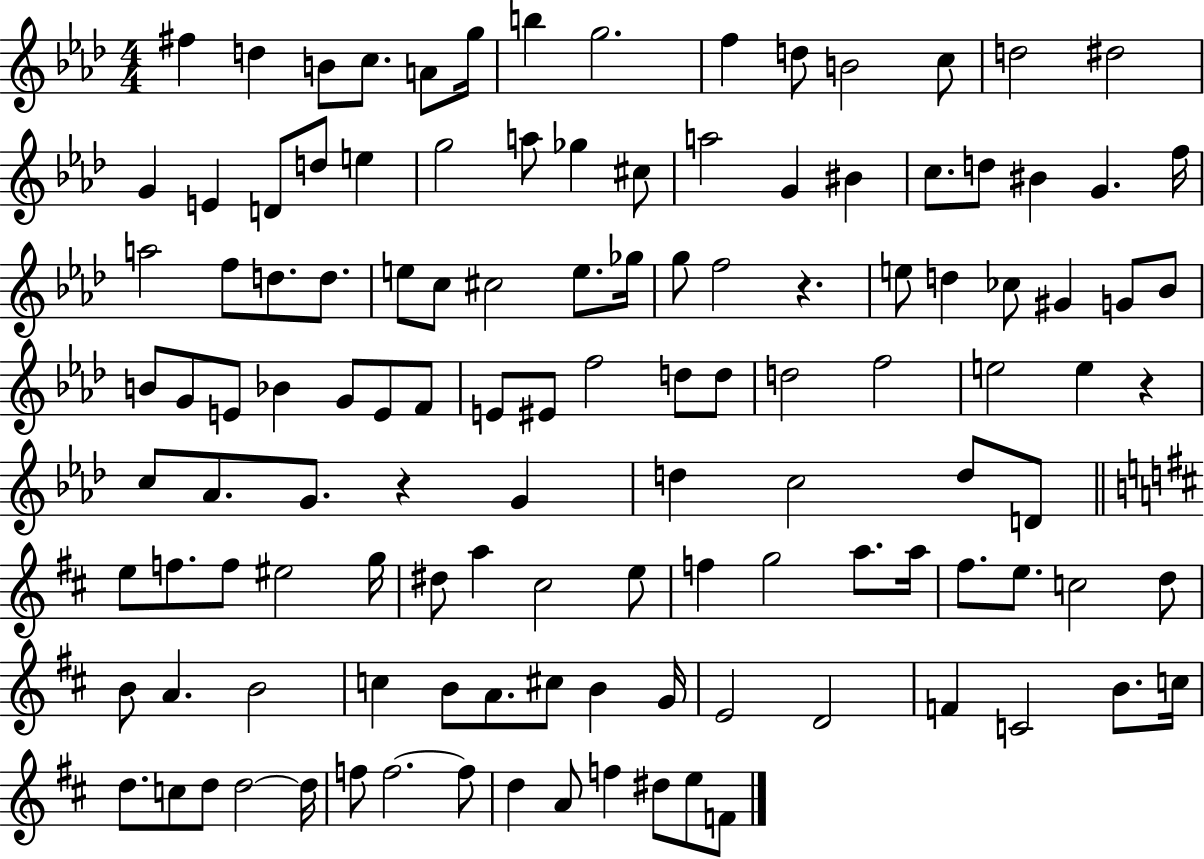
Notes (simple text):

F#5/q D5/q B4/e C5/e. A4/e G5/s B5/q G5/h. F5/q D5/e B4/h C5/e D5/h D#5/h G4/q E4/q D4/e D5/e E5/q G5/h A5/e Gb5/q C#5/e A5/h G4/q B#4/q C5/e. D5/e B#4/q G4/q. F5/s A5/h F5/e D5/e. D5/e. E5/e C5/e C#5/h E5/e. Gb5/s G5/e F5/h R/q. E5/e D5/q Cb5/e G#4/q G4/e Bb4/e B4/e G4/e E4/e Bb4/q G4/e E4/e F4/e E4/e E#4/e F5/h D5/e D5/e D5/h F5/h E5/h E5/q R/q C5/e Ab4/e. G4/e. R/q G4/q D5/q C5/h D5/e D4/e E5/e F5/e. F5/e E#5/h G5/s D#5/e A5/q C#5/h E5/e F5/q G5/h A5/e. A5/s F#5/e. E5/e. C5/h D5/e B4/e A4/q. B4/h C5/q B4/e A4/e. C#5/e B4/q G4/s E4/h D4/h F4/q C4/h B4/e. C5/s D5/e. C5/e D5/e D5/h D5/s F5/e F5/h. F5/e D5/q A4/e F5/q D#5/e E5/e F4/e